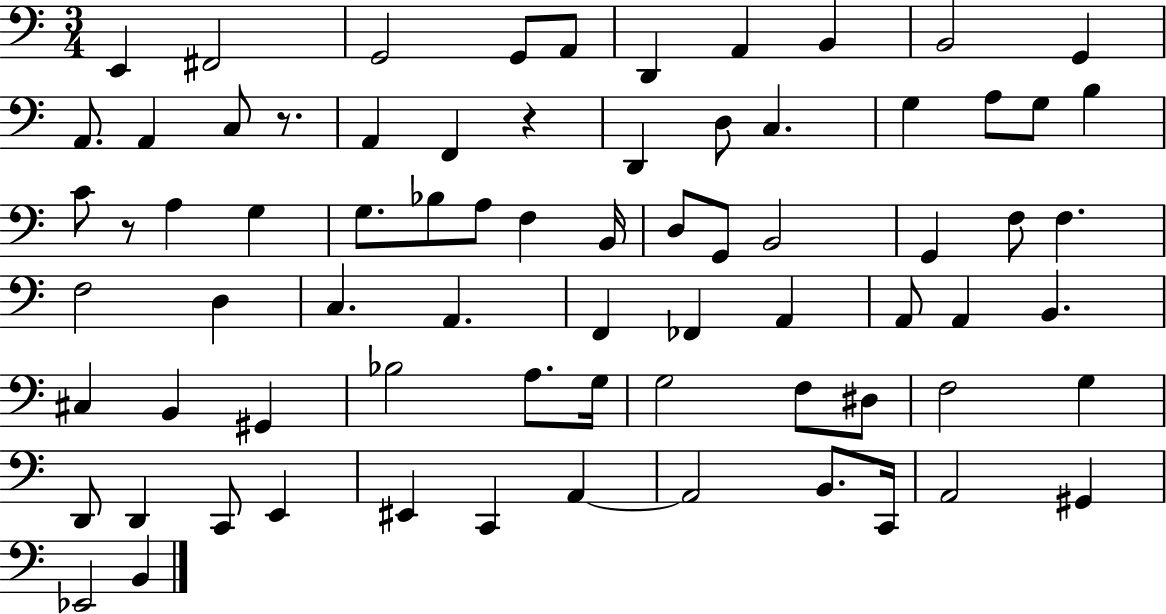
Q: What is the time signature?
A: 3/4